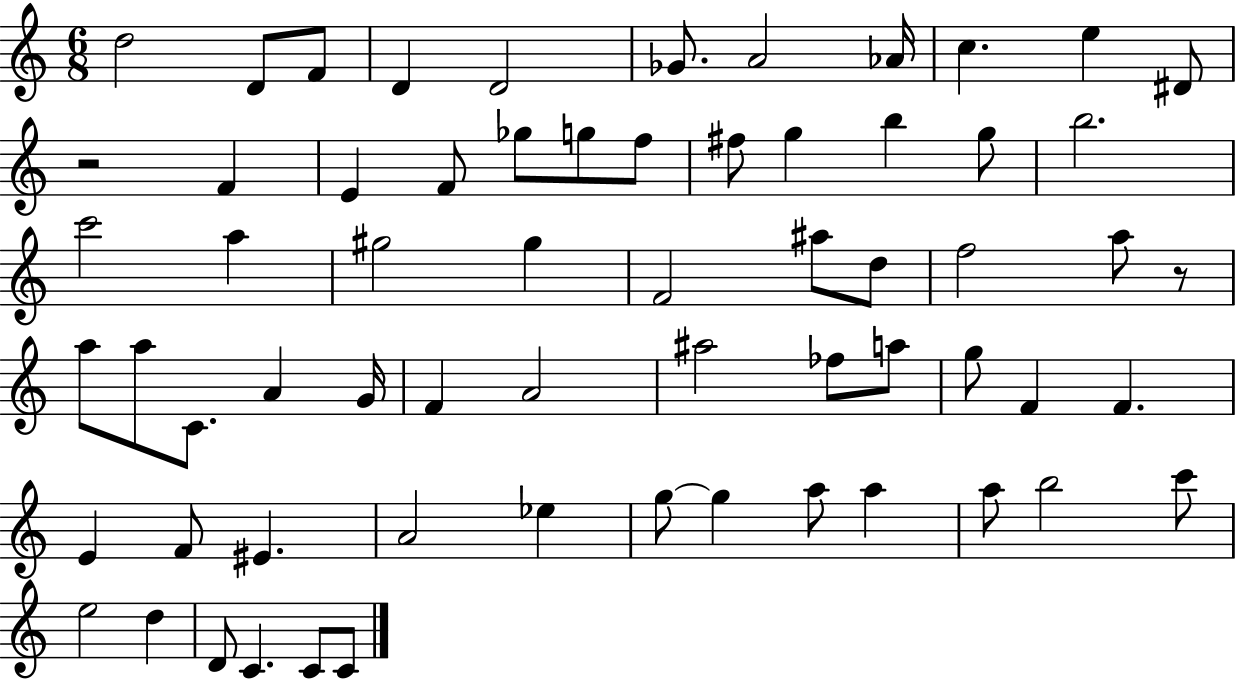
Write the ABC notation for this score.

X:1
T:
M:6/8
L:1/8
K:C
d4 D F | D2 D4 | _G3/2 A4 _A/2 | c3 e2 ^D |
z4 F2 | E2 F _g =g f | ^f g2 b2 g | b6 |
c'4 a2 | ^g4 ^g2 | F4 ^a d | f4 a z |
a a C3/2 A2 G/2 | F2 A4 | ^a4 _f =a | g F2 F3 |
E2 F ^E3 | A4 _e2 | g- g2 a a2 | a b4 c' |
e4 d2 | D C3 C C |]